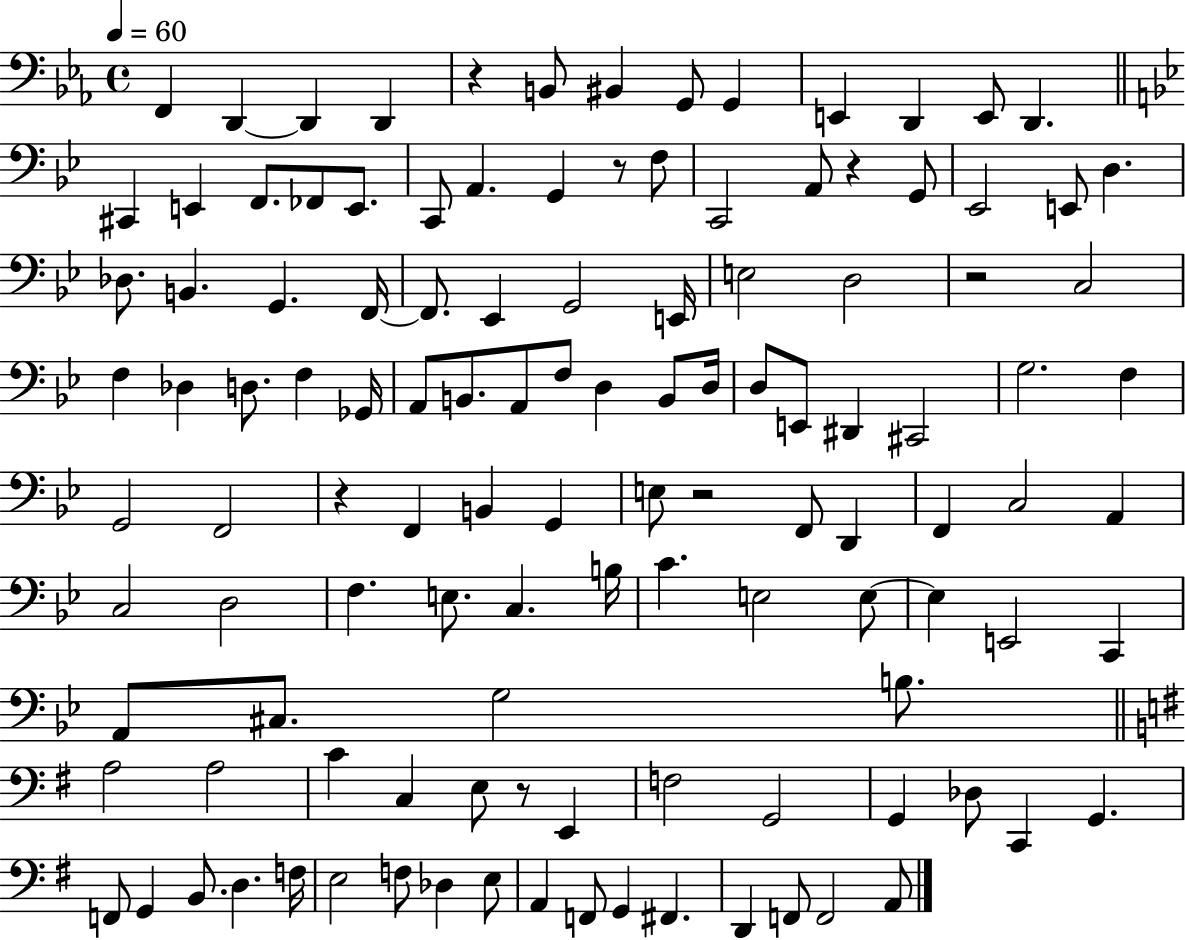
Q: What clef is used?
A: bass